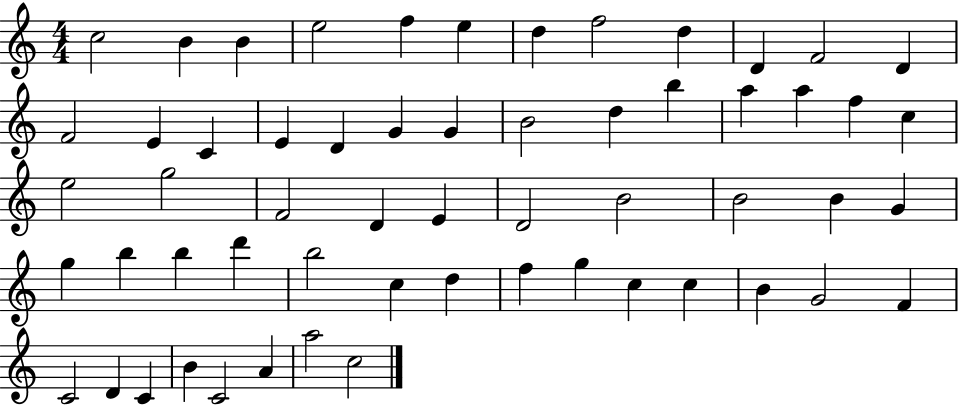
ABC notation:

X:1
T:
M:4/4
L:1/8
K:C
c4 B2 B2 | e4 f2 e2 | d2 f4 d2 | D2 F4 D2 |
F4 E2 C2 | E2 D2 G2 G2 | B4 d2 b2 | a2 a2 f2 c2 |
e4 g4 | F4 D2 E2 | D4 B4 | B4 B2 G2 |
g2 b2 b2 d'2 | b4 c2 d2 | f2 g2 c2 c2 | B2 G4 F2 |
C4 D2 C2 | B2 C4 A2 | a4 c4 |]